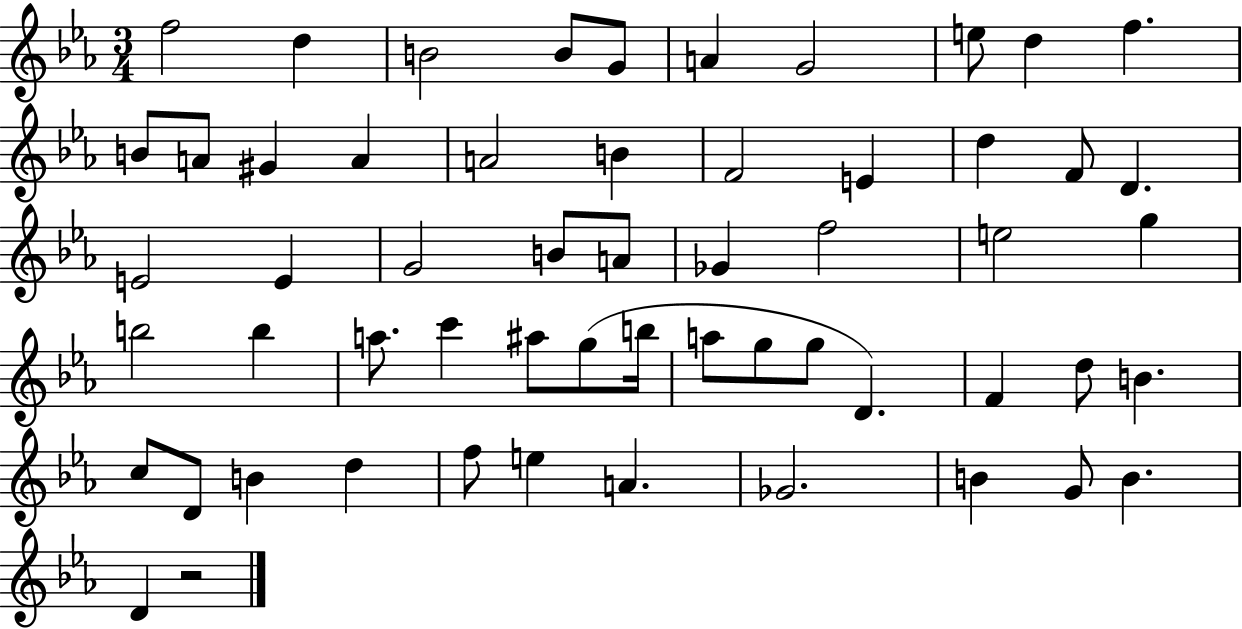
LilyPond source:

{
  \clef treble
  \numericTimeSignature
  \time 3/4
  \key ees \major
  f''2 d''4 | b'2 b'8 g'8 | a'4 g'2 | e''8 d''4 f''4. | \break b'8 a'8 gis'4 a'4 | a'2 b'4 | f'2 e'4 | d''4 f'8 d'4. | \break e'2 e'4 | g'2 b'8 a'8 | ges'4 f''2 | e''2 g''4 | \break b''2 b''4 | a''8. c'''4 ais''8 g''8( b''16 | a''8 g''8 g''8 d'4.) | f'4 d''8 b'4. | \break c''8 d'8 b'4 d''4 | f''8 e''4 a'4. | ges'2. | b'4 g'8 b'4. | \break d'4 r2 | \bar "|."
}